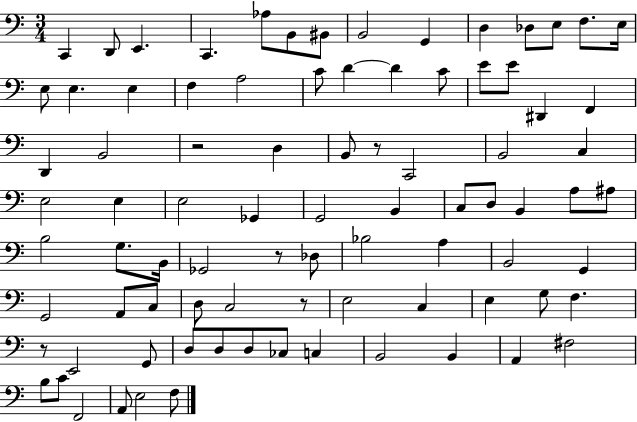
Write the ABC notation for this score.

X:1
T:
M:3/4
L:1/8
K:C clef=bass
C,,2 D,, E,,3 | C,,3 _A, B,, ^B,, | B,,4 G,,2 | D,2 _D, E, F,3/2 E,/2 |
E, E,3 E,2 | F,2 A,4 | C D2- D2 C | E E ^D,,2 F,,2 |
D,,2 B,,4 | z4 D,2 | B,, z C,,4 | B,,4 C,2 |
E,4 E,2 | E,4 _G,,2 | G,,4 B,,2 | C, D, B,,2 A, ^A, |
B,4 G,3/2 B,,/2 | _G,,4 z _D, | _B,4 A,2 | B,,4 G,,2 |
G,,4 A,, C, | D, C,4 z | E,4 C,2 | E,2 G, F,3 |
z E,,4 G,, | D, D, D, _C, =C,2 | B,,4 B,,2 | A,,2 ^F,4 |
B, C F,,4 | A,, E,4 F, |]